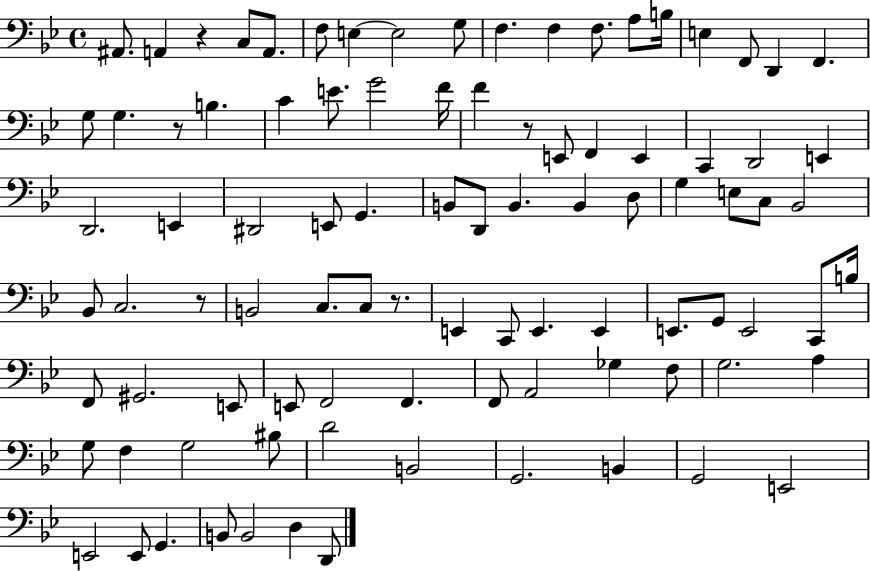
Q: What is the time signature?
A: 4/4